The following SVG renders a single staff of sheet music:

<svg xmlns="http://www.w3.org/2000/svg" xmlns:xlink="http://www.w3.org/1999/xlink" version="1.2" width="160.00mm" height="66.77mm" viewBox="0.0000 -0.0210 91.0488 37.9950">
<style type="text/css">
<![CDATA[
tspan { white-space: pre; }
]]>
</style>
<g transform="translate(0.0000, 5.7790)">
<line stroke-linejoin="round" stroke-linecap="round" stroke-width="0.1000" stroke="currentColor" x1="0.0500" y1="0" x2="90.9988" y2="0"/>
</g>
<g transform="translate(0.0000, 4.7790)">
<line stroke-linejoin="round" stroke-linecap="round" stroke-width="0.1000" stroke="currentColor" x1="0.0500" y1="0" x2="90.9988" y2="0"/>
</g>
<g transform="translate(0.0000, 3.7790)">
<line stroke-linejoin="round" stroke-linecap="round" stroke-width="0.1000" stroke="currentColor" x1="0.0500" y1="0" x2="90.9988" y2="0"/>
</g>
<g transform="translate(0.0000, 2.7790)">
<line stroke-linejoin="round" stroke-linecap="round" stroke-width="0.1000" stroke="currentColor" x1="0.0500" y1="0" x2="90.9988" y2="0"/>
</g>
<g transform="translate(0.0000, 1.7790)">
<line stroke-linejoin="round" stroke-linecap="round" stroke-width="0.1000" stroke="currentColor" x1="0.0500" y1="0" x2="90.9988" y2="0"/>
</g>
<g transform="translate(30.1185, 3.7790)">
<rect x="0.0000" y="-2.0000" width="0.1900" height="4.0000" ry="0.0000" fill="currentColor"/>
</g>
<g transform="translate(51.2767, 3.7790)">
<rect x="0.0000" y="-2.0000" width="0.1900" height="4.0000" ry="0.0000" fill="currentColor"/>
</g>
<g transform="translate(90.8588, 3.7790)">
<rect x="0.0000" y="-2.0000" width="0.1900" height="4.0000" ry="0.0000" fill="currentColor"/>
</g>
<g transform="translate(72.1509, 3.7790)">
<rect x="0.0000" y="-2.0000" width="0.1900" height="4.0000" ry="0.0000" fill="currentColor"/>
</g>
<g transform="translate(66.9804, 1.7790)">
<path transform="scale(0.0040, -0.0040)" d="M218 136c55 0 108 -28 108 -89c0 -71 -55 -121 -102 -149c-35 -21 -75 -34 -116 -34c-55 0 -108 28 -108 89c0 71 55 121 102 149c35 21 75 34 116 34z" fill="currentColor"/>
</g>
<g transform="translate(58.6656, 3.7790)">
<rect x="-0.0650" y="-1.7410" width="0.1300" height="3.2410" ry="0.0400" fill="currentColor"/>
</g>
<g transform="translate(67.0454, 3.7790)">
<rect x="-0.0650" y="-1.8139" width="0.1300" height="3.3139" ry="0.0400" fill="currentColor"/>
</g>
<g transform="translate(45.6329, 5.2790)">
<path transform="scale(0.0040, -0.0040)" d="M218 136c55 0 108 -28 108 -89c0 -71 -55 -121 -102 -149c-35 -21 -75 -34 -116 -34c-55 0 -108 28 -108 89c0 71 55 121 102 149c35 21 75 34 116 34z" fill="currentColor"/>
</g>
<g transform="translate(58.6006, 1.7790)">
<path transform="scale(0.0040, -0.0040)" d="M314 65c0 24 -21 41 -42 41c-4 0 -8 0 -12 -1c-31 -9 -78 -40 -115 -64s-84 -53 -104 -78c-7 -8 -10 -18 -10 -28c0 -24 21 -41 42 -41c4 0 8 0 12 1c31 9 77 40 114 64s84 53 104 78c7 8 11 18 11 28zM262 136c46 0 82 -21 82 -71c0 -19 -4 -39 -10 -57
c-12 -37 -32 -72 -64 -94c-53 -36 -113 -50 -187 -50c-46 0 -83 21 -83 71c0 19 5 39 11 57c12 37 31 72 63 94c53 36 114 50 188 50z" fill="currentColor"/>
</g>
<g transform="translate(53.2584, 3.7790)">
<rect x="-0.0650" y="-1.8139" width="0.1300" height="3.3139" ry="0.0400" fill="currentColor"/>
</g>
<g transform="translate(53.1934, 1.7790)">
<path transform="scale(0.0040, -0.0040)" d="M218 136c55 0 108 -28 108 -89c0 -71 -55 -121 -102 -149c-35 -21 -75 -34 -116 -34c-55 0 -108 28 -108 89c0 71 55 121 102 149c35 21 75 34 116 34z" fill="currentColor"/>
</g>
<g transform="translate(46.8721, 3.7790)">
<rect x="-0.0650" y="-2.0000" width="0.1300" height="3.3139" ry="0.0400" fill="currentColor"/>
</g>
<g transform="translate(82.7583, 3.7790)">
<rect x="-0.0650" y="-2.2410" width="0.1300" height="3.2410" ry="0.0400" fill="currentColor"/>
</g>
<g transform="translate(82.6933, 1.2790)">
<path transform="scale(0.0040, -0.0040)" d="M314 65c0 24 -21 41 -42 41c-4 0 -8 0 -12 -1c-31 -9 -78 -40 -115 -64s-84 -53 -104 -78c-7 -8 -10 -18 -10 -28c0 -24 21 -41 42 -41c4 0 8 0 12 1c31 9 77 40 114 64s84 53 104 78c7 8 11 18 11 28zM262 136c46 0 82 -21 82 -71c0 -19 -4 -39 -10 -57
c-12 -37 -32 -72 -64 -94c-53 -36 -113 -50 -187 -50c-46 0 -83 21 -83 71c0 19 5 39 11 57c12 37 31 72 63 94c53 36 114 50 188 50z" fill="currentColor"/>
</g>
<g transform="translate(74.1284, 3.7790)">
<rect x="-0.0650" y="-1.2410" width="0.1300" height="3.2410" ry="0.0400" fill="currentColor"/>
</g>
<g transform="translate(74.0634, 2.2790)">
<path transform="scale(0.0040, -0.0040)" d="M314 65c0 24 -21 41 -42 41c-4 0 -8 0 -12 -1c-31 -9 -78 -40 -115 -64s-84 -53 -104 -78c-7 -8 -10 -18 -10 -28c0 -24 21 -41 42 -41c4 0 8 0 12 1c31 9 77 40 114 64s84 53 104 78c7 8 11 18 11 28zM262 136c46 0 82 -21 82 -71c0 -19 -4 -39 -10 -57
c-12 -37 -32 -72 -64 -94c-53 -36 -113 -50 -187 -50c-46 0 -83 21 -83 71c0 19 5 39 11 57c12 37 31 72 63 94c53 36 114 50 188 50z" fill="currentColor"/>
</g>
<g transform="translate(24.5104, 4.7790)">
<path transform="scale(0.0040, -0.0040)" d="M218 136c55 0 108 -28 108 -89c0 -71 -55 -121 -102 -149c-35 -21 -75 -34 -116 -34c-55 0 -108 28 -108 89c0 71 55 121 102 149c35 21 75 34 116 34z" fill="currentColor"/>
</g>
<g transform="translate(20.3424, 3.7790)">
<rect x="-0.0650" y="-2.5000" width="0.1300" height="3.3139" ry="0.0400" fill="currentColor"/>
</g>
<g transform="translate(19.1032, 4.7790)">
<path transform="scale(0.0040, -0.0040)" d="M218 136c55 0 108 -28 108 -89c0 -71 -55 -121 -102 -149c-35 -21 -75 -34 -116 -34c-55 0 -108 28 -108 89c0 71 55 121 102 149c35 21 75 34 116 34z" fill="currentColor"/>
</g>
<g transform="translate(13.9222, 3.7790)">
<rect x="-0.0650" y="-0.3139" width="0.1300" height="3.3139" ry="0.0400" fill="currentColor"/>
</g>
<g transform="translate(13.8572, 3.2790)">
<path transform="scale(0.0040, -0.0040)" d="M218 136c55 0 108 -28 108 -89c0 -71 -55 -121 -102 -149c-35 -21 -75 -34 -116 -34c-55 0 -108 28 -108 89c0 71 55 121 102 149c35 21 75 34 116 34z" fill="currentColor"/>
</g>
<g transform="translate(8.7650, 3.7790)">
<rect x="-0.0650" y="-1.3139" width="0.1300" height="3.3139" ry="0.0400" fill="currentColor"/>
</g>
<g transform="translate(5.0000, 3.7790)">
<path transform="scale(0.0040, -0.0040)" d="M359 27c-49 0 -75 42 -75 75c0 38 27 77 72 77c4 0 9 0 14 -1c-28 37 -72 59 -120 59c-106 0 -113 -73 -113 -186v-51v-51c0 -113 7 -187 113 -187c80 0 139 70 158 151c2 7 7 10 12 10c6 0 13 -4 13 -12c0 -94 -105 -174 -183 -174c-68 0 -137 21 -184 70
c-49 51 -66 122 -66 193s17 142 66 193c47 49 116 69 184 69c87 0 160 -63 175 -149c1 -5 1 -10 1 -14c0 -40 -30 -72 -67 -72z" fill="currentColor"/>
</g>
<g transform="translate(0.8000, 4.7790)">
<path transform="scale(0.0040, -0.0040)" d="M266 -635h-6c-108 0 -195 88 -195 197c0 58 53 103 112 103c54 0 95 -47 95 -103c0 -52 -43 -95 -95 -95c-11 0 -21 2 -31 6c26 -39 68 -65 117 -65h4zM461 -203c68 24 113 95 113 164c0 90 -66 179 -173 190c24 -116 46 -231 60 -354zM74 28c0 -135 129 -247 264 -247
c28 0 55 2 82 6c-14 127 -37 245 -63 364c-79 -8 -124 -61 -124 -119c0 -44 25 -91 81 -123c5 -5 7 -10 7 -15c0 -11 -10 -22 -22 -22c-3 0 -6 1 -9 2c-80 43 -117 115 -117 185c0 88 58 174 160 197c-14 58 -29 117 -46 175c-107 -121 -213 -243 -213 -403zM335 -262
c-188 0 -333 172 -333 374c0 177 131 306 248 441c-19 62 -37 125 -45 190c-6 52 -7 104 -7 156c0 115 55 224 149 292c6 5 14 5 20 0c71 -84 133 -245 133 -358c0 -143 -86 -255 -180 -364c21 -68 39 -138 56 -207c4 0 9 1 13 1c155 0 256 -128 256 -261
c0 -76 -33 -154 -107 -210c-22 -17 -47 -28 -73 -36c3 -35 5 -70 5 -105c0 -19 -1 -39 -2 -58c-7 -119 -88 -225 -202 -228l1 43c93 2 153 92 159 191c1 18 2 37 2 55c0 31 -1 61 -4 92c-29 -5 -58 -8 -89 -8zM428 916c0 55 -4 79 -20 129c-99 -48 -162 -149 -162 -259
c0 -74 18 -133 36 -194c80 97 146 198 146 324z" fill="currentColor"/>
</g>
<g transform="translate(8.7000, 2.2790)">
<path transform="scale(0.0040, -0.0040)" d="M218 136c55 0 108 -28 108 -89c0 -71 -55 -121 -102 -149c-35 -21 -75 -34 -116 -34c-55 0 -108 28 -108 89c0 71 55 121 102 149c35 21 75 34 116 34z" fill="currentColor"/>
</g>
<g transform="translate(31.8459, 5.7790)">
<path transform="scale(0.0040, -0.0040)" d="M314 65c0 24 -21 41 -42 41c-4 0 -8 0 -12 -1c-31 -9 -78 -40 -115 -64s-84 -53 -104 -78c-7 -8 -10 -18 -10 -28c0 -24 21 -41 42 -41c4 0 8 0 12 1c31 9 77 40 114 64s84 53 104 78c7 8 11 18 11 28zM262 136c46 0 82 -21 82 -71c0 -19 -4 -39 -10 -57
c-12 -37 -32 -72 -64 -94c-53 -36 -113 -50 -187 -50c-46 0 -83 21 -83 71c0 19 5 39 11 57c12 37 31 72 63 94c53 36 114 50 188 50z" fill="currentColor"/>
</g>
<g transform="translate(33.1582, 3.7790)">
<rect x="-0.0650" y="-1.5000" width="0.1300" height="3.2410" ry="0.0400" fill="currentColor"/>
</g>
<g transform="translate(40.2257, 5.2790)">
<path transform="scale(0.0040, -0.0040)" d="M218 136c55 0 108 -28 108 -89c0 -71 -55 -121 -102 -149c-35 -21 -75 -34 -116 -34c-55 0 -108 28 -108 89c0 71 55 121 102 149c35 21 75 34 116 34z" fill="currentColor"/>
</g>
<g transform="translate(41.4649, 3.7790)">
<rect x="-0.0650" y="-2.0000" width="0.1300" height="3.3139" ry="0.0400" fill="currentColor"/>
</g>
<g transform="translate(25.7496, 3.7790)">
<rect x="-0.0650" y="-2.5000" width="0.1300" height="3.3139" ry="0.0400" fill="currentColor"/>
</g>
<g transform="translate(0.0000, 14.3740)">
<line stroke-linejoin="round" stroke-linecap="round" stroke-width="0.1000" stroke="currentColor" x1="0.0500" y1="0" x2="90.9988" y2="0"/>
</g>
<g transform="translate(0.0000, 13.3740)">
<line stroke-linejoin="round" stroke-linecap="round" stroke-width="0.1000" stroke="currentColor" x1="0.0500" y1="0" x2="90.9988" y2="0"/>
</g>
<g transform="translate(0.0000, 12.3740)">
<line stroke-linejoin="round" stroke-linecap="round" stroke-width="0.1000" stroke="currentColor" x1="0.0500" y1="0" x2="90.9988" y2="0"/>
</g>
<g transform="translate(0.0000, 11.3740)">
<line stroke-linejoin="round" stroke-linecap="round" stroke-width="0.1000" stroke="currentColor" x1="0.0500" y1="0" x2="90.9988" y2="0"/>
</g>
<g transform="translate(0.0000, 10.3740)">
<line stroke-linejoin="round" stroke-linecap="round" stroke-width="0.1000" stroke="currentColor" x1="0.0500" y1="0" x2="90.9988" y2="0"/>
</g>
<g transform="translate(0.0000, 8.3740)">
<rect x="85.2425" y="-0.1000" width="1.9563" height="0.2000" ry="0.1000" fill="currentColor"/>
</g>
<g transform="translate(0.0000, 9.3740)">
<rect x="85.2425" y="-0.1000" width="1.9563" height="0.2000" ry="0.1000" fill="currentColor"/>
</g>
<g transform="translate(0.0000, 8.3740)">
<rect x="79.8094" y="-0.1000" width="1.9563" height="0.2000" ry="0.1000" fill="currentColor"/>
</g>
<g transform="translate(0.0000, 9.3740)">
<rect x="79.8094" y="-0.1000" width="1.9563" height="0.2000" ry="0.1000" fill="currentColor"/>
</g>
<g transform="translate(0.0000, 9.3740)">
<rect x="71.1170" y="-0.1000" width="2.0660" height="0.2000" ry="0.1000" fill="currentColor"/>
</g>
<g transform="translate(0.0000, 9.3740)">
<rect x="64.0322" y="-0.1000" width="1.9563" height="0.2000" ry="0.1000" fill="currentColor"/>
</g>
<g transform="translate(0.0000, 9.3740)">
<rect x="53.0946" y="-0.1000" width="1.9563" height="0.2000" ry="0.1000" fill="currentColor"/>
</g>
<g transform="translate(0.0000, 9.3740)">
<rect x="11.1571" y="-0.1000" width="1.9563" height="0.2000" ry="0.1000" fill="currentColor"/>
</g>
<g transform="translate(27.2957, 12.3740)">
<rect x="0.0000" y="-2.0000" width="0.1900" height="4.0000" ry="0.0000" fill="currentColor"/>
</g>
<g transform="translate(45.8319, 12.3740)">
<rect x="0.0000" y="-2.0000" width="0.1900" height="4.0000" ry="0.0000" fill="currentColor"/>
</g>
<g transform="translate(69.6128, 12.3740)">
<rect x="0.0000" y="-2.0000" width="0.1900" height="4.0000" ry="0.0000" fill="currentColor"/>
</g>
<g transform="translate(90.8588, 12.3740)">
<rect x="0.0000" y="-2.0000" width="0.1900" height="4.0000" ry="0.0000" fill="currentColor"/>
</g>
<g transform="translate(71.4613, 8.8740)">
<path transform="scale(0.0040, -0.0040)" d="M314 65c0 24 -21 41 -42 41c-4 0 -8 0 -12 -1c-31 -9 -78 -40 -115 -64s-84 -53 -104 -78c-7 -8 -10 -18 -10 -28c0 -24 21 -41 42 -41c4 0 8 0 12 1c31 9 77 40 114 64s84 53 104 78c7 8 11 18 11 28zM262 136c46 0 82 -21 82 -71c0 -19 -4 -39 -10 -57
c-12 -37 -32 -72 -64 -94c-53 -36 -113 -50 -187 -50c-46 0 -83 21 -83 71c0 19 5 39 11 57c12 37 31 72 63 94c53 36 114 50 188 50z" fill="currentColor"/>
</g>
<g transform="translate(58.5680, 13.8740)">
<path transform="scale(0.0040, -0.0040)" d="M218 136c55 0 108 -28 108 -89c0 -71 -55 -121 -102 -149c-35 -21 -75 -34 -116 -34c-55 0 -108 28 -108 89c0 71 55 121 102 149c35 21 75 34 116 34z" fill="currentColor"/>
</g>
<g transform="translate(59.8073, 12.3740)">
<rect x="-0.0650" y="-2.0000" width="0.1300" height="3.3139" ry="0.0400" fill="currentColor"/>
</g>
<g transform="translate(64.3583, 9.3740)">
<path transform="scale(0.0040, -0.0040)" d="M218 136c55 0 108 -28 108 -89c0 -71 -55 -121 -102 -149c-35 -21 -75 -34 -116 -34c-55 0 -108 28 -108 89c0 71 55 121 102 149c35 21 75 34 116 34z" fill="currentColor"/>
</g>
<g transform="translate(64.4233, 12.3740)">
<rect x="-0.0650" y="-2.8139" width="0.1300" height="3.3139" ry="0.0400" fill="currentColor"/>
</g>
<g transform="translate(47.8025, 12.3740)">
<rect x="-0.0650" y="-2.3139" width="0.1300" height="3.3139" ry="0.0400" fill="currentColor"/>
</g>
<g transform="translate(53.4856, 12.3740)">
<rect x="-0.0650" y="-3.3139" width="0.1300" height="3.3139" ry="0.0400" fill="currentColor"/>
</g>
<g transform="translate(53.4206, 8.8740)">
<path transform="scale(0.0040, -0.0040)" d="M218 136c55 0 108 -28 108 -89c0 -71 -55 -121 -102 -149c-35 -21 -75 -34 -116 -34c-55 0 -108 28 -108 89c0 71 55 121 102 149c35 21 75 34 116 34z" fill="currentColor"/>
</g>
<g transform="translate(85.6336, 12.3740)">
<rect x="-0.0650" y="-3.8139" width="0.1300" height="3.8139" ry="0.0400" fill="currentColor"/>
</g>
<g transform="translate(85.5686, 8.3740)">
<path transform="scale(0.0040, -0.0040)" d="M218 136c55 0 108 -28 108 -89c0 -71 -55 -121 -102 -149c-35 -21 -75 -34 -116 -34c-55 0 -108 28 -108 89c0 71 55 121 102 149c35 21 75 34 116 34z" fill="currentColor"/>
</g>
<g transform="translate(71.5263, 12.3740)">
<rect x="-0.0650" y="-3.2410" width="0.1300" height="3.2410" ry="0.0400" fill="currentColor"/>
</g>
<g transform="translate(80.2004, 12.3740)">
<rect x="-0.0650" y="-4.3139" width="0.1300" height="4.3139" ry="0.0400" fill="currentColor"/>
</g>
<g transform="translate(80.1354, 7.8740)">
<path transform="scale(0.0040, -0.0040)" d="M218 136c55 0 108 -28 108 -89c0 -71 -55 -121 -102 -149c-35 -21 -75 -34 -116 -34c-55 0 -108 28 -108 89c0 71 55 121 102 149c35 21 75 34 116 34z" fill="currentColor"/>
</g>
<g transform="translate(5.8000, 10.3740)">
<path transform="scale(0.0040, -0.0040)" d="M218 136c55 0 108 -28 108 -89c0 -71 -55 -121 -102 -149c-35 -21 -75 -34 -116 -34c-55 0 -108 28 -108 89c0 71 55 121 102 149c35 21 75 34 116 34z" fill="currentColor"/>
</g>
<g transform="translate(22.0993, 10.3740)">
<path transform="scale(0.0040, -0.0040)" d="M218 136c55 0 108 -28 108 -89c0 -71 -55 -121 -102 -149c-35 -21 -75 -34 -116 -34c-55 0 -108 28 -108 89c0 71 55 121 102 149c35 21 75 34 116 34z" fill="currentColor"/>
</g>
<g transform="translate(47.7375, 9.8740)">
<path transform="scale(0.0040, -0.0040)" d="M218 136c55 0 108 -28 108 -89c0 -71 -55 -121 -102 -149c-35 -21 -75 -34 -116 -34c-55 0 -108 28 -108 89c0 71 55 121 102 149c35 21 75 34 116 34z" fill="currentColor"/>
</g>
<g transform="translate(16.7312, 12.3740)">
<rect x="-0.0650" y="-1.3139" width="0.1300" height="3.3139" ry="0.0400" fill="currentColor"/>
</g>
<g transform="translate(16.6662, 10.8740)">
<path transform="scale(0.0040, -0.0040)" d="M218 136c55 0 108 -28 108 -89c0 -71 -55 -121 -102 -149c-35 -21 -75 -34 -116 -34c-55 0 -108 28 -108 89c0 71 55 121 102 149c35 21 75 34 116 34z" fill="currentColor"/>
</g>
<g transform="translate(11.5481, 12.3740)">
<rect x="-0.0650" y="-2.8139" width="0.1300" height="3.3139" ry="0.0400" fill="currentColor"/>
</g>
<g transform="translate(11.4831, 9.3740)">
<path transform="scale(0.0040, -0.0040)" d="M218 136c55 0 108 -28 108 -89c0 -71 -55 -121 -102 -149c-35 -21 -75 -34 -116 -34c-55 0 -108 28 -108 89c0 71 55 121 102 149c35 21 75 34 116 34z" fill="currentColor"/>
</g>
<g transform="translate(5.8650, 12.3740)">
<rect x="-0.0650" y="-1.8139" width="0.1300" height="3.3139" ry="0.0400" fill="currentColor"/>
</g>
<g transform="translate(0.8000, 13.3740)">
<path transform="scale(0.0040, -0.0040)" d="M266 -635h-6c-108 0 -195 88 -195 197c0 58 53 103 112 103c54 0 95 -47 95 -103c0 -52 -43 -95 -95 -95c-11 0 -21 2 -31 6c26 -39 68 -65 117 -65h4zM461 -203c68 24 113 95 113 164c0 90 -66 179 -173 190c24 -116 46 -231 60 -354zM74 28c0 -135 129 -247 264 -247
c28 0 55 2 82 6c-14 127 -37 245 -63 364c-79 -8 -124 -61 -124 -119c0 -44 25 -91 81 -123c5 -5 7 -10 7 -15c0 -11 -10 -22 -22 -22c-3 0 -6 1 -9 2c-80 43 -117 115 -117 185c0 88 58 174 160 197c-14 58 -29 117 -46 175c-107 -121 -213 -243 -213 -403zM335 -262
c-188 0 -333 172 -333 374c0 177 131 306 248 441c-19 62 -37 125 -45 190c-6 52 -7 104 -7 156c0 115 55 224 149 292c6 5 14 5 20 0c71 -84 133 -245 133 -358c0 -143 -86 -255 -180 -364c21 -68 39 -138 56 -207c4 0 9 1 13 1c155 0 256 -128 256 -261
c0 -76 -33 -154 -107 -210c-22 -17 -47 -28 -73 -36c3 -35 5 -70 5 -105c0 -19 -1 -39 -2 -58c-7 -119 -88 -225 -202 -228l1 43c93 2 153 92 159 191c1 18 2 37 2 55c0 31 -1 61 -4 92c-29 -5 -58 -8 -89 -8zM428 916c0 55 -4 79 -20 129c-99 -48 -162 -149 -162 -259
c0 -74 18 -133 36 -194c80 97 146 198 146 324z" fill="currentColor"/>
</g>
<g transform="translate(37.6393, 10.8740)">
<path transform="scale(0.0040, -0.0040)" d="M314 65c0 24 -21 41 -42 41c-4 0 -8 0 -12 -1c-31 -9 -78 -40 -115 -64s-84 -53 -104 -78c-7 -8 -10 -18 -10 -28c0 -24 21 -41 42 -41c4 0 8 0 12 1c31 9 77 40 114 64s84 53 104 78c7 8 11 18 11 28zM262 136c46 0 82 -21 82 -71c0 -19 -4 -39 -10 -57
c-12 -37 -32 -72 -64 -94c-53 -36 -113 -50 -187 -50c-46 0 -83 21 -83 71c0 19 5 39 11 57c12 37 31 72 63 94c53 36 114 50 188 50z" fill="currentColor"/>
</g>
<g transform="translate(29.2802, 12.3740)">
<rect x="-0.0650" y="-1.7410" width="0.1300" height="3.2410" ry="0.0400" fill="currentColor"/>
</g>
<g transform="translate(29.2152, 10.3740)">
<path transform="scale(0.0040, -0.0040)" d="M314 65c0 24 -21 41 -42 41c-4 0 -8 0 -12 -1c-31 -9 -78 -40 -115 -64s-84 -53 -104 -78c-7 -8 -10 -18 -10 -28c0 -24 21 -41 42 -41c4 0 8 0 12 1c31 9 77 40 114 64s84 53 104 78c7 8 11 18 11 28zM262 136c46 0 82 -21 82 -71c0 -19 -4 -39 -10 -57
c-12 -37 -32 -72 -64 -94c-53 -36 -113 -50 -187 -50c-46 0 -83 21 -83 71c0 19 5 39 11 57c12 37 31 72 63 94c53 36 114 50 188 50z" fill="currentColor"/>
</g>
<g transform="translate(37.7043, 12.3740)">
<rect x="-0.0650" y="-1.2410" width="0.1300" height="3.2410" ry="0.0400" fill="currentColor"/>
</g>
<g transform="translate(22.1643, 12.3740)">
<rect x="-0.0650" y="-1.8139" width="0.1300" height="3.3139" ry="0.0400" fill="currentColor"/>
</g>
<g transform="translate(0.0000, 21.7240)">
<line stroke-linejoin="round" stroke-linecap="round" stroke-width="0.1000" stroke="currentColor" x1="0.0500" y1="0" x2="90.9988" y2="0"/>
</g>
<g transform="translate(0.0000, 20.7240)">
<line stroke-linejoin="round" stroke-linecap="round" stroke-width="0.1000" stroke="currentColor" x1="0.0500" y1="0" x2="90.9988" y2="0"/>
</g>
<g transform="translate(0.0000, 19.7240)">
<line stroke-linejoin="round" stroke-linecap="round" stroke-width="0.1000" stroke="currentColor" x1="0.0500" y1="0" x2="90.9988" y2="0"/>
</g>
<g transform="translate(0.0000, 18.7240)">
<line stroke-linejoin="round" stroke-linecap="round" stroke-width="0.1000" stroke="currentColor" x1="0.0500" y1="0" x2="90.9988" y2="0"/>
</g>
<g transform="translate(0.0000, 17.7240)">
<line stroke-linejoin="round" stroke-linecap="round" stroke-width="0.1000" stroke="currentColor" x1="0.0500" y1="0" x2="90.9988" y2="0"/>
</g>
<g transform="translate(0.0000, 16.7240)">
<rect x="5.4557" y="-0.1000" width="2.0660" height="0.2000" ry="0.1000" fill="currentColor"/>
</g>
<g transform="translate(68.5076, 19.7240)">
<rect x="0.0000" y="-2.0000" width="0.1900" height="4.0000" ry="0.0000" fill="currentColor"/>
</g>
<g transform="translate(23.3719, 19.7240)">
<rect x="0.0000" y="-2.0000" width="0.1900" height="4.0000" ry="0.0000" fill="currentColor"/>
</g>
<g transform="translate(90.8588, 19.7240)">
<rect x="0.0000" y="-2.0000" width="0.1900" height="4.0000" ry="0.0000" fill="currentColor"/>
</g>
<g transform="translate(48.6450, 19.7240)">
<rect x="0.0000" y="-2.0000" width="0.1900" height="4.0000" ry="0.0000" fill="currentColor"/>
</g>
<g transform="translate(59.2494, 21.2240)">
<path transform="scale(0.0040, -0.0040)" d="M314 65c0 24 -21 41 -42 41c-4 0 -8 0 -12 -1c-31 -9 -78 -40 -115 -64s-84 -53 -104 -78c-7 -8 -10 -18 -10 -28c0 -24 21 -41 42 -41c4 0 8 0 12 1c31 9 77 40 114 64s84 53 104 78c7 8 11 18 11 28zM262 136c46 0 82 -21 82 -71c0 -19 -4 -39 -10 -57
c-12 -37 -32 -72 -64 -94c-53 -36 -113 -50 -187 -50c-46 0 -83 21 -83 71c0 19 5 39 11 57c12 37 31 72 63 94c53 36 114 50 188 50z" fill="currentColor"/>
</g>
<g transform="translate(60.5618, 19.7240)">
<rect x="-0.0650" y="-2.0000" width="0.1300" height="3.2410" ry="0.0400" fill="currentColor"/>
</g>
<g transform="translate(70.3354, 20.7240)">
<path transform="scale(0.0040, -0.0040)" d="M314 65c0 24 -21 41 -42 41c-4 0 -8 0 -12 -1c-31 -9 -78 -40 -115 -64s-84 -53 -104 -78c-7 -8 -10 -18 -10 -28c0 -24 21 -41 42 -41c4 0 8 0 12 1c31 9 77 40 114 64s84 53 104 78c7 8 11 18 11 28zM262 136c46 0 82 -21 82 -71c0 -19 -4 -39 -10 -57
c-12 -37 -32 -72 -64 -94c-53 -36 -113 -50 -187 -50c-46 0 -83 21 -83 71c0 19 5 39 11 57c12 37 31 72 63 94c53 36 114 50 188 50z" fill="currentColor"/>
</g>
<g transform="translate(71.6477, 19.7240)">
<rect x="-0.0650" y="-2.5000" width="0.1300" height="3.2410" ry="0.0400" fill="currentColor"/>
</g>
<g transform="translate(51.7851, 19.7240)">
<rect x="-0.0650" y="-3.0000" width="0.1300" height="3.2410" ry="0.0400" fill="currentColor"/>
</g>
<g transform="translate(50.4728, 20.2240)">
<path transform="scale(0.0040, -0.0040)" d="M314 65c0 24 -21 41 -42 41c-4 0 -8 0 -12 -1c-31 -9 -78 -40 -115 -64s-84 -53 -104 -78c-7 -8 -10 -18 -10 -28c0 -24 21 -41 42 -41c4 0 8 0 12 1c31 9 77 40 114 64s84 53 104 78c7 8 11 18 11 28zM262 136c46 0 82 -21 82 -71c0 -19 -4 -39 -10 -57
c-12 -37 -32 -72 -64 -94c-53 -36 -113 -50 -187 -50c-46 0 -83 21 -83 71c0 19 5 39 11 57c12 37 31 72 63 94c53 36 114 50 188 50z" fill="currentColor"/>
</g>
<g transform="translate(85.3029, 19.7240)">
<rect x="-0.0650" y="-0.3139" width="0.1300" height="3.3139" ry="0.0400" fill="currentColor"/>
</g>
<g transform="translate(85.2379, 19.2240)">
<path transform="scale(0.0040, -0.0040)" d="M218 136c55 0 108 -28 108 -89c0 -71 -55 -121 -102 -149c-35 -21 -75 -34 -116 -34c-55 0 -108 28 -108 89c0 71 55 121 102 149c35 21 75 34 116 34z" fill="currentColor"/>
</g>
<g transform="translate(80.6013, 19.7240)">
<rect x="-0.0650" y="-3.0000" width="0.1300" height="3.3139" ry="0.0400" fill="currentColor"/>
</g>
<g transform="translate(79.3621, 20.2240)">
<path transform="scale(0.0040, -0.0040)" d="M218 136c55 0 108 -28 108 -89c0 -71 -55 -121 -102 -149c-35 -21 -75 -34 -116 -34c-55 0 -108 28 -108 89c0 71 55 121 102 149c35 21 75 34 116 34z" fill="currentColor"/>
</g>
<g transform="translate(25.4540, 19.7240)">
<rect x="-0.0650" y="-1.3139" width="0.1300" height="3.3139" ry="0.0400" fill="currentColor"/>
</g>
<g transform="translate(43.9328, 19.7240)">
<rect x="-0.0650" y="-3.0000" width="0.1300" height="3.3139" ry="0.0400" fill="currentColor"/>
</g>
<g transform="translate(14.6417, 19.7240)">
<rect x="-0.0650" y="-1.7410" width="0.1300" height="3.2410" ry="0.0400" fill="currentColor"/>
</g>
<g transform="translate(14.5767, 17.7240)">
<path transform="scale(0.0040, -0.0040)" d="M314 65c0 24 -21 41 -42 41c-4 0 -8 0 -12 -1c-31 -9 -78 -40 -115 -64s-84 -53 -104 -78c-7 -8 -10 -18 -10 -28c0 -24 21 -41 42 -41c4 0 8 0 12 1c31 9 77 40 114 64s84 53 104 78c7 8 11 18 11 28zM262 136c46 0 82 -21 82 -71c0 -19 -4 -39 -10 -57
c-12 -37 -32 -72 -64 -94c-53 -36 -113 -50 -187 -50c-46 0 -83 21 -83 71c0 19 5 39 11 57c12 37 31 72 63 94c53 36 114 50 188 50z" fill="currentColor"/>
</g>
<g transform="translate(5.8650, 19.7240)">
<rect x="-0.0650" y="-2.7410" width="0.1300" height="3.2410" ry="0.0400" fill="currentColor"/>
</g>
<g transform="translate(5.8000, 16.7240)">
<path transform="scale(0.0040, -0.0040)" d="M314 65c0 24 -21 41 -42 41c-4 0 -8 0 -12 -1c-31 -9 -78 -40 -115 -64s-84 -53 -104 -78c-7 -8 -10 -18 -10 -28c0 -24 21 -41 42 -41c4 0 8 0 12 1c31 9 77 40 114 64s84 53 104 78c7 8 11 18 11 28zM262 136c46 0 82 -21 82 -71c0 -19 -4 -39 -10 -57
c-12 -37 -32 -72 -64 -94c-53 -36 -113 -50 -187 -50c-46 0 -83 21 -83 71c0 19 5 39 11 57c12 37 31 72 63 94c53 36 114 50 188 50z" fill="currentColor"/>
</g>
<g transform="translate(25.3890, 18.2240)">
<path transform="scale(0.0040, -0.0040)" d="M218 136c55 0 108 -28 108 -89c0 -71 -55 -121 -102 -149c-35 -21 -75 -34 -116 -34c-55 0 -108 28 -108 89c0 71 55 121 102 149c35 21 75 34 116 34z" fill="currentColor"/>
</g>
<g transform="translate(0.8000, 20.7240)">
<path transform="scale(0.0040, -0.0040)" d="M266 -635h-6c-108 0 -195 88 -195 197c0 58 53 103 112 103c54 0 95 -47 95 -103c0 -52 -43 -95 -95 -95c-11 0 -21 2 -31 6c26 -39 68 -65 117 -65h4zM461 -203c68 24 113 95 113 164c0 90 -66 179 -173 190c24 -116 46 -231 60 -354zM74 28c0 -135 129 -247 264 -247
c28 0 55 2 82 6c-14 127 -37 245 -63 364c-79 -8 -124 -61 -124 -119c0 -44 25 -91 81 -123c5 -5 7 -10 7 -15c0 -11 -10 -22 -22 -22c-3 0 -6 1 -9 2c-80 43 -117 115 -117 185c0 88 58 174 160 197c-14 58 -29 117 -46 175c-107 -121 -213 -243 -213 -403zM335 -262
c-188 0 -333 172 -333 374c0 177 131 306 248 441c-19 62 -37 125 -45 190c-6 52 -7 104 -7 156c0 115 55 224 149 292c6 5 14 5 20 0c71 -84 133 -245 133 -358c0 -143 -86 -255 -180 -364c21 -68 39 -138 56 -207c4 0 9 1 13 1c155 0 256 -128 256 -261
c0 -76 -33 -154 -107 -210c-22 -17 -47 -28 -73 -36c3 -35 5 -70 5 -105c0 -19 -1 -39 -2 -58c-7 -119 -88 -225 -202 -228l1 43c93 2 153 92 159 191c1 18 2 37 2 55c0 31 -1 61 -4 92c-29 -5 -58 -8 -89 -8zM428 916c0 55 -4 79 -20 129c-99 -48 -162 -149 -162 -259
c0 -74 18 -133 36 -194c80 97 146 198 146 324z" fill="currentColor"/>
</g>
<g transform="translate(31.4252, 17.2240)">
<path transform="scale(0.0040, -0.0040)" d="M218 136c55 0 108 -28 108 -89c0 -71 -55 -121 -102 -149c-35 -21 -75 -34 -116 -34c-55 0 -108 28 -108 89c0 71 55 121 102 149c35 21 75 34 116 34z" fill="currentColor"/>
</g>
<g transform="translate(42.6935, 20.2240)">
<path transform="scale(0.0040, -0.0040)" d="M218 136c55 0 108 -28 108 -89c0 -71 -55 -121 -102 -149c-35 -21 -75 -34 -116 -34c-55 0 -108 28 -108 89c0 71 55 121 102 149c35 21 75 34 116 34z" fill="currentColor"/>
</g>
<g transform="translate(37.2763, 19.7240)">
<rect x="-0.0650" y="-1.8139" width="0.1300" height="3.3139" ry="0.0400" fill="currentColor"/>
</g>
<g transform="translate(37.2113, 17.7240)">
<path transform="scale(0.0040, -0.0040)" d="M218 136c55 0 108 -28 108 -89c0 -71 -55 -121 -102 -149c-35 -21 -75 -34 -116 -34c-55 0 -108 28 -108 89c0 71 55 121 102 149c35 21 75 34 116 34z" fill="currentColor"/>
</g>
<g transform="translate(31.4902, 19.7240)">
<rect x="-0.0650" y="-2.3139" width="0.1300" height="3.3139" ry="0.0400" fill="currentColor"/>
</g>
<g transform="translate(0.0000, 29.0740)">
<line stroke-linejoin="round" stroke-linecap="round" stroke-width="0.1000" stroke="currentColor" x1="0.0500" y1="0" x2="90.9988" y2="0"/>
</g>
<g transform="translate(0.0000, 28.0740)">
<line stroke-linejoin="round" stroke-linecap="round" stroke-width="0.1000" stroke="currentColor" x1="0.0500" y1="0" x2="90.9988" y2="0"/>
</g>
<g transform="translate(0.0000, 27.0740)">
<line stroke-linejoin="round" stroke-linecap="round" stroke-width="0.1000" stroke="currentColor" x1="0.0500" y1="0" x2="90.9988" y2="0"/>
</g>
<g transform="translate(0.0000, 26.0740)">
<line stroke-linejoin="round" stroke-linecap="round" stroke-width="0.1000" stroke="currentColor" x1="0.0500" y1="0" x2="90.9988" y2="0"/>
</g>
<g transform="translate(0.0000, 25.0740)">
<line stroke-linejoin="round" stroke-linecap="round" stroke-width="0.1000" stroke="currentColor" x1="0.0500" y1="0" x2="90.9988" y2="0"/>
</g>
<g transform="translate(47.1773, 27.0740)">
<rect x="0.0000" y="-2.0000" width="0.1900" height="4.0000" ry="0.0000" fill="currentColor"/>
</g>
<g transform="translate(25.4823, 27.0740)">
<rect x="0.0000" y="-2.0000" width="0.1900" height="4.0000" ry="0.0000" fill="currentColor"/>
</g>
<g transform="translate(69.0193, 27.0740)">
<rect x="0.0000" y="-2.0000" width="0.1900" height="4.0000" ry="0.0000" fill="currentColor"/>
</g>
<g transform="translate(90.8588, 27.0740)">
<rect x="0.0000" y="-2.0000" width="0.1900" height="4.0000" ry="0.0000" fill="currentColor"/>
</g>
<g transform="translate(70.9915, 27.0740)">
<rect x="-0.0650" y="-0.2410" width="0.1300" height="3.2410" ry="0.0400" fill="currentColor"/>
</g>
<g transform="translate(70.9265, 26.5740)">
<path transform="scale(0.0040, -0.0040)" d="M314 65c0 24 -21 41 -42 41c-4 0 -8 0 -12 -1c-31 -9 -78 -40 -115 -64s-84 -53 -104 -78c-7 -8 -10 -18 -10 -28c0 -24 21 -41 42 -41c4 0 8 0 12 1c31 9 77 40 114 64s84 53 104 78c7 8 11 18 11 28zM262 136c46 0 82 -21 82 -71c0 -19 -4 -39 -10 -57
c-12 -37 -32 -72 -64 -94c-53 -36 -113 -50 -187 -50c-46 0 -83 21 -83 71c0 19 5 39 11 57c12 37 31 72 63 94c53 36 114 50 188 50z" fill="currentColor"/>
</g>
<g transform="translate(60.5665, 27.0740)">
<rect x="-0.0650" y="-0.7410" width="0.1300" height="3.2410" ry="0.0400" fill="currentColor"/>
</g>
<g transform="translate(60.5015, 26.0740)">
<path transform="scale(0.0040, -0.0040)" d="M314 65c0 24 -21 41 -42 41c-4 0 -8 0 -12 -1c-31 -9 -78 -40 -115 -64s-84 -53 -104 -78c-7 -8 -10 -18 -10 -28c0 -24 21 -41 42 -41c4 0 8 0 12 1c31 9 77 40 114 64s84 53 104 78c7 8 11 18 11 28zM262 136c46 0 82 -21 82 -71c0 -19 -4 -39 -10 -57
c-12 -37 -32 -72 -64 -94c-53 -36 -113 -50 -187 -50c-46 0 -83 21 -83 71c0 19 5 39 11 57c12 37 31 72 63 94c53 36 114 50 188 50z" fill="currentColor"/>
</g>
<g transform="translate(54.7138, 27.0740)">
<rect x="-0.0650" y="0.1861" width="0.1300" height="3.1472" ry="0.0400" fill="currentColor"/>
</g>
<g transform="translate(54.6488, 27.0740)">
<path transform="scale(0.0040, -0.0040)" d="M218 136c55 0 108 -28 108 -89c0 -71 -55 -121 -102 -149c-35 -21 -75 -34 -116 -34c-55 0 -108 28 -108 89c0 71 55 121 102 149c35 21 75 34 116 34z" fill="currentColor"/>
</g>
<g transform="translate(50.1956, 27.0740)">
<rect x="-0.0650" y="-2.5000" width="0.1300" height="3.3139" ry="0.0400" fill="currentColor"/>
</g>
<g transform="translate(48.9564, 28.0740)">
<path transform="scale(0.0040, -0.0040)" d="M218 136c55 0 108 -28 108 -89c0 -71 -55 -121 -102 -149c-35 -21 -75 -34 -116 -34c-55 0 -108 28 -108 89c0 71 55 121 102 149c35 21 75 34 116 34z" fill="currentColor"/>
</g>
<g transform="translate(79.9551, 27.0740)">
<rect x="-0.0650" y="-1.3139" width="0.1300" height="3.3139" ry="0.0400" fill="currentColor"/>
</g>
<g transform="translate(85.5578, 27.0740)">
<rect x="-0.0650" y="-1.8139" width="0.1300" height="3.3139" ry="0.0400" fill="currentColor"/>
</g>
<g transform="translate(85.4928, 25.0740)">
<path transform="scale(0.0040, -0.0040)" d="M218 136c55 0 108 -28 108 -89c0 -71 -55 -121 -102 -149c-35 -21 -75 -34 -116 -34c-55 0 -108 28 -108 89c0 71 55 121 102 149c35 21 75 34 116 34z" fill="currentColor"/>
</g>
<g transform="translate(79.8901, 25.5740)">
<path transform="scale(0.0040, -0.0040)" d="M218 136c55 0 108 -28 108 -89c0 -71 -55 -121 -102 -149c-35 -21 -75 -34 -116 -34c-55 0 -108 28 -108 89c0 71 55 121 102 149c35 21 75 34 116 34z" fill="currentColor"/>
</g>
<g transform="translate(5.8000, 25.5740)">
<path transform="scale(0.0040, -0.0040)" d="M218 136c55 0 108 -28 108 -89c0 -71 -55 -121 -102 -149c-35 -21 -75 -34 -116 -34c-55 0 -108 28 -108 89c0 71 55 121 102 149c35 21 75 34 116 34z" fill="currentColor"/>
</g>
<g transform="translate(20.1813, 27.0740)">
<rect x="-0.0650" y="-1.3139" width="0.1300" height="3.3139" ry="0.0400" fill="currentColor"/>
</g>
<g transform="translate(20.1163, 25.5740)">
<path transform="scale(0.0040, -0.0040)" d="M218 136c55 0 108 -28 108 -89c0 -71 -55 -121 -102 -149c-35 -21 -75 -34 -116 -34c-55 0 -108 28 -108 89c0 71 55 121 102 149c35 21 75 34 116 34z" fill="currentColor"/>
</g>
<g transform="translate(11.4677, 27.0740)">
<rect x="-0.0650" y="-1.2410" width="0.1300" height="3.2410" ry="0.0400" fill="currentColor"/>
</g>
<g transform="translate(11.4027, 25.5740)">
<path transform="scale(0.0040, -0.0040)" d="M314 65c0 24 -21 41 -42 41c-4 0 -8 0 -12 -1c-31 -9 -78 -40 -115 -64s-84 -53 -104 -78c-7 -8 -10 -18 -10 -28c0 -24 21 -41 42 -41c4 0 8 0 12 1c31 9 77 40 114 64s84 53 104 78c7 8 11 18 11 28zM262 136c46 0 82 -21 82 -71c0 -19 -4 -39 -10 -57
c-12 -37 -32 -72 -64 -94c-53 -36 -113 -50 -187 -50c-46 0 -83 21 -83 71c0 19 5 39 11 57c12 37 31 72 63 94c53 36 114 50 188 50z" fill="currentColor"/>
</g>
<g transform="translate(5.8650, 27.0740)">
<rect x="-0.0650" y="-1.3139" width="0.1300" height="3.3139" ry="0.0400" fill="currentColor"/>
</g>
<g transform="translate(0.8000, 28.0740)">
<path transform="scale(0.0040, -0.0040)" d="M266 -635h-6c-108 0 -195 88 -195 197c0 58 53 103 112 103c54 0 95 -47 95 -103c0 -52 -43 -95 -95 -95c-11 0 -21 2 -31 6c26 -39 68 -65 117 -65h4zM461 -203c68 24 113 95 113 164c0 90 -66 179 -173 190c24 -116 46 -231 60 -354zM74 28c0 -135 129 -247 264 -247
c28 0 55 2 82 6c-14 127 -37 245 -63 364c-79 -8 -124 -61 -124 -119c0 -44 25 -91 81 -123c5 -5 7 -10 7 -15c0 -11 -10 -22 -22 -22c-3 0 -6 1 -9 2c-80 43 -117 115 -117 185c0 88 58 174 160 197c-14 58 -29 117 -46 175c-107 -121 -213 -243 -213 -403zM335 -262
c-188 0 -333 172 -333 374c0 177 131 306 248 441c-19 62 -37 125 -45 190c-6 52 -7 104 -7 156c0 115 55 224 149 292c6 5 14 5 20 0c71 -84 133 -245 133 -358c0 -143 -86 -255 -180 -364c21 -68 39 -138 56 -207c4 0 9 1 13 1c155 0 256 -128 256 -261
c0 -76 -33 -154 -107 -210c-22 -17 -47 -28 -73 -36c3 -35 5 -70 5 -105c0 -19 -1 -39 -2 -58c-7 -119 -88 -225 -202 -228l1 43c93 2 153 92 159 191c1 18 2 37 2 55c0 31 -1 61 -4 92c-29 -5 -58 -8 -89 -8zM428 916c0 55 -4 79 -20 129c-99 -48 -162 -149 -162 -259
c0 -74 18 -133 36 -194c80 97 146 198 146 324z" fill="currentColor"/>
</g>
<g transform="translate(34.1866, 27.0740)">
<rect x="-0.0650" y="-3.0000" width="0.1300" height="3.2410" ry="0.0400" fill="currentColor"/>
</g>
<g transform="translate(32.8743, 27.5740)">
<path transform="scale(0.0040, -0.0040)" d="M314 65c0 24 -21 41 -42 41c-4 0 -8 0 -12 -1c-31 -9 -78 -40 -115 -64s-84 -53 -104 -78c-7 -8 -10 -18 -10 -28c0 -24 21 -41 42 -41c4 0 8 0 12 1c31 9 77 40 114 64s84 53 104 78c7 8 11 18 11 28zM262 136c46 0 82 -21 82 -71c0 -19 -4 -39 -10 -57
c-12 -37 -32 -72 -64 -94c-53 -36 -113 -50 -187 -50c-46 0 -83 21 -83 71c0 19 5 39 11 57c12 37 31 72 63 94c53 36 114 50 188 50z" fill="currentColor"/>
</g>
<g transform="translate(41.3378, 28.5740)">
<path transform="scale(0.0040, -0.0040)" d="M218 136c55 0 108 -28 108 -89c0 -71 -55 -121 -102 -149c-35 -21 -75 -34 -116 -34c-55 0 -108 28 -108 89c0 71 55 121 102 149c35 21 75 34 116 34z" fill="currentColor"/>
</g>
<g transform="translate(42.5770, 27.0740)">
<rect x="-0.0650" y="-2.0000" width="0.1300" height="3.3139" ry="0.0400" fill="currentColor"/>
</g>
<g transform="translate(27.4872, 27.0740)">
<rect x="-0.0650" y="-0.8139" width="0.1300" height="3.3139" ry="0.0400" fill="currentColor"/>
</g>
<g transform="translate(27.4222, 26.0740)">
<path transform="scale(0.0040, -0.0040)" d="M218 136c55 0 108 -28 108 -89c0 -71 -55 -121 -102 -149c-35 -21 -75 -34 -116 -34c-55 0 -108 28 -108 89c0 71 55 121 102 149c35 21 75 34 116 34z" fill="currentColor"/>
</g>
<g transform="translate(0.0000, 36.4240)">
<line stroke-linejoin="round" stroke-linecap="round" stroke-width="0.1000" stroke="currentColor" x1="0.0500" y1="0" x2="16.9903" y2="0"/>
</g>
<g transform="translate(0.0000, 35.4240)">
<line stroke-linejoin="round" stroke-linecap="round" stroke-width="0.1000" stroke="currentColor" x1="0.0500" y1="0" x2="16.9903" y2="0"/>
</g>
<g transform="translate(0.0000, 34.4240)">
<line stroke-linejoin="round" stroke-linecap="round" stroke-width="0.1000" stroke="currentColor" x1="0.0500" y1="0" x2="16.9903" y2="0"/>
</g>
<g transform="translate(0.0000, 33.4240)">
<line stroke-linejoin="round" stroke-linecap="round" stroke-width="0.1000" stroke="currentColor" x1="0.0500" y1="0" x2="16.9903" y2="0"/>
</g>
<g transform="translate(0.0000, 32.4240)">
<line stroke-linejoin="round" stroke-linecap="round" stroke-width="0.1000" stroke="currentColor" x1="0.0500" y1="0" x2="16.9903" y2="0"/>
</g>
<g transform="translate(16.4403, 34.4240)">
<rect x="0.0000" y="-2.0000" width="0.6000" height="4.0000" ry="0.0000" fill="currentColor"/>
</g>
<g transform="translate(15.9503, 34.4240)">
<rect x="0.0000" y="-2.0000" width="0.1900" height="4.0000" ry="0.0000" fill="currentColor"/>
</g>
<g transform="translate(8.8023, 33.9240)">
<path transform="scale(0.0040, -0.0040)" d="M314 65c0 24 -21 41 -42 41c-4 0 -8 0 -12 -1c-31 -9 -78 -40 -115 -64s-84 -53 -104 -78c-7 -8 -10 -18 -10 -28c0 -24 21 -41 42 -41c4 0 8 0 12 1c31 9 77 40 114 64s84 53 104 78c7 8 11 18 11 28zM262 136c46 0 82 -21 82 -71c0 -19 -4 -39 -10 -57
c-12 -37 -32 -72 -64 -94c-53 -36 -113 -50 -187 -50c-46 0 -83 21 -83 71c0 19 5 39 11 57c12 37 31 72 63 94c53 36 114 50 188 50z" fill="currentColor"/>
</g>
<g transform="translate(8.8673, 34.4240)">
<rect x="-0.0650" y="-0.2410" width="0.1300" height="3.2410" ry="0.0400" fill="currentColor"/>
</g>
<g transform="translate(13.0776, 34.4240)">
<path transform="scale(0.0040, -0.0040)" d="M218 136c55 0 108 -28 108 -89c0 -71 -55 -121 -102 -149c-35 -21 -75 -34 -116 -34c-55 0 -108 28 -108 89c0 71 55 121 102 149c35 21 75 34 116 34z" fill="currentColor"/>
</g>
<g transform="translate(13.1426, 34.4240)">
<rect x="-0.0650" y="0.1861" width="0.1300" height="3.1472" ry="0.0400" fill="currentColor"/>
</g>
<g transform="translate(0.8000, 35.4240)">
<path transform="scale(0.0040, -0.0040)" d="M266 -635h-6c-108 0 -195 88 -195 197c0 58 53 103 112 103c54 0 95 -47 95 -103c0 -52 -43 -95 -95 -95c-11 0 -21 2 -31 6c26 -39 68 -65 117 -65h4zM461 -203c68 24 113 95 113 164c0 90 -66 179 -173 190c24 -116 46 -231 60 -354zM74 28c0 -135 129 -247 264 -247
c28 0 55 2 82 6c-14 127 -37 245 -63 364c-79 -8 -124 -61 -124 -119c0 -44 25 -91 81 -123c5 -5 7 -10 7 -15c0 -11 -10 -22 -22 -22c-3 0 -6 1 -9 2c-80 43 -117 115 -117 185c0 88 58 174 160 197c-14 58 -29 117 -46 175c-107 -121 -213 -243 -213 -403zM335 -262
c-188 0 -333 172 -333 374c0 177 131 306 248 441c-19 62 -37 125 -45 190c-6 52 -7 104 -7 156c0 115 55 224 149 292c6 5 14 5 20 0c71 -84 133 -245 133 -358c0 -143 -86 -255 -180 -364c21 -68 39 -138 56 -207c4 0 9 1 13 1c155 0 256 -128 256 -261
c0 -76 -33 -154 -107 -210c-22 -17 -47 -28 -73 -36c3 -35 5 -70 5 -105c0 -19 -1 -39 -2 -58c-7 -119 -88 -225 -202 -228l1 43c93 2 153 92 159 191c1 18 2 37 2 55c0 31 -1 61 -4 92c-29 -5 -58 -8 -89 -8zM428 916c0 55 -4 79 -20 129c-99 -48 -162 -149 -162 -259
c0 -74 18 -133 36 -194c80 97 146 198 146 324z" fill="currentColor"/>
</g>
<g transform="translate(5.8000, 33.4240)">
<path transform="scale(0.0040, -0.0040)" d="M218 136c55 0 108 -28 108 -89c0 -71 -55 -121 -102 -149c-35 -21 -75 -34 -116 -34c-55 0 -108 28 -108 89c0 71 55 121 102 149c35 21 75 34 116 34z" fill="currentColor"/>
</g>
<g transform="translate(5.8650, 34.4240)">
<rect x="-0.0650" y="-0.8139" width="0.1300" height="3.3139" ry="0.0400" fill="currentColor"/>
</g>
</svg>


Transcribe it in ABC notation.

X:1
T:
M:C
L:1/8
K:C
e2 c2 G2 G2 | E4 F2 F2 | f2 f4 f2 | e4 g4 |
f2 a2 e2 f2 | f4 e4 | g2 b2 F2 a2 | b4 d'2 c'2 |
a4 f4 | e2 g2 f2 A2 | A4 F4 | G4 A2 c2 |
e2 e4 e2 | d2 A4 F2 | G2 B2 d4 | c4 e2 f2 |
d2 c4 B2 |]